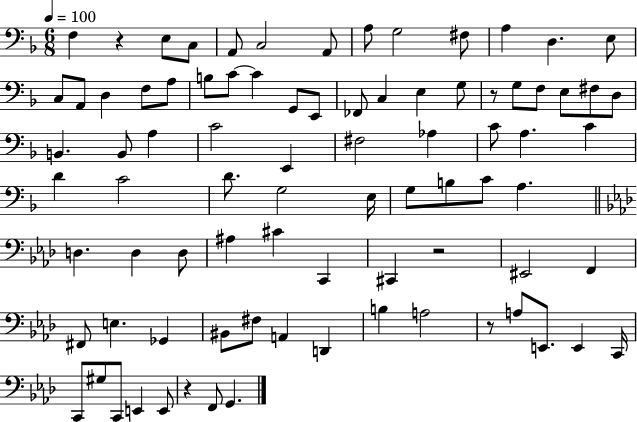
{
  \clef bass
  \numericTimeSignature
  \time 6/8
  \key f \major
  \tempo 4 = 100
  f4 r4 e8 c8 | a,8 c2 a,8 | a8 g2 fis8 | a4 d4. e8 | \break c8 a,8 d4 f8 a8 | b8 c'8~ c'4 g,8 e,8 | fes,8 c4 e4 g8 | r8 g8 f8 e8 fis8 d8 | \break b,4. b,8 a4 | c'2 e,4 | fis2 aes4 | c'8 a4. c'4 | \break d'4 c'2 | d'8. g2 e16 | g8 b8 c'8 a4. | \bar "||" \break \key f \minor d4. d4 d8 | ais4 cis'4 c,4 | cis,4 r2 | eis,2 f,4 | \break fis,8 e4. ges,4 | bis,8 fis8 a,4 d,4 | b4 a2 | r8 a8 e,8. e,4 c,16 | \break c,8 gis8 c,8 e,4 e,8 | r4 f,8 g,4. | \bar "|."
}